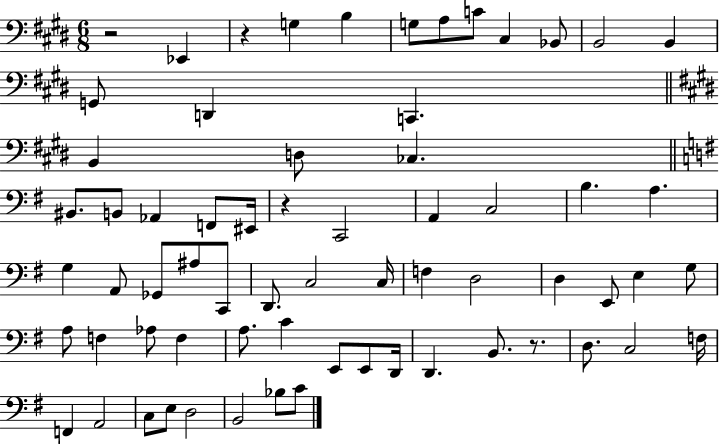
R/h Eb2/q R/q G3/q B3/q G3/e A3/e C4/e C#3/q Bb2/e B2/h B2/q G2/e D2/q C2/q. B2/q D3/e Cb3/q. B#2/e. B2/e Ab2/q F2/e E#2/s R/q C2/h A2/q C3/h B3/q. A3/q. G3/q A2/e Gb2/e A#3/e C2/e D2/e. C3/h C3/s F3/q D3/h D3/q E2/e E3/q G3/e A3/e F3/q Ab3/e F3/q A3/e. C4/q E2/e E2/e D2/s D2/q. B2/e. R/e. D3/e. C3/h F3/s F2/q A2/h C3/e E3/e D3/h B2/h Bb3/e C4/e